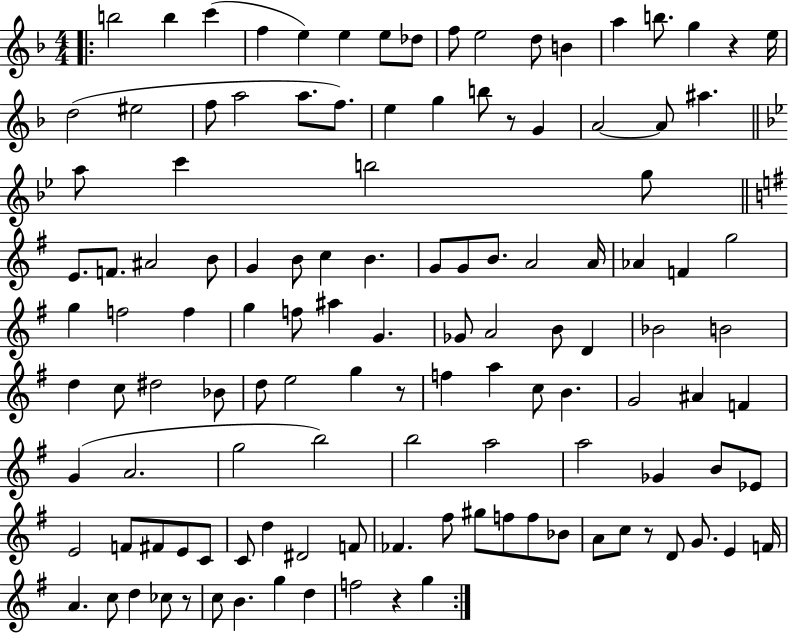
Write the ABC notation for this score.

X:1
T:
M:4/4
L:1/8
K:F
|: =b4 =b2 (c'2 | f2 e2) e2 e _d | f e4 d =B2 | a2 =b3/2 g2 z2 e/2 |
(d4 ^e4 | f a4 a3/2 f3/2) | e2 g2 =b z G2 | A4- A ^a3 ||
K:Bb
a c'2 =b4 g ||
K:G
E3/2 =F3/2 ^A4 B | G2 B c2 B3 | G G B3/2 A4 A/2 | _A2 =F2 g4 |
g2 =f4 =f2 | g2 =f ^a2 G3 | _G A4 B D2 | _B4 =B4 |
d2 c ^d4 _B | d e4 g2 z | =f2 a2 c B3 | G4 ^A2 =F2 |
(G2 A6 | g4 b4) | b4 a4 | a4 _G2 B _E |
E4 =F ^F E C | C d2 ^D4 =F | _F3 ^f ^g =f =f _B | A c z D G3/2 E2 =F/2 |
A3 c d2 _c z | c B3 g2 d2 | =f4 z2 g2 :|